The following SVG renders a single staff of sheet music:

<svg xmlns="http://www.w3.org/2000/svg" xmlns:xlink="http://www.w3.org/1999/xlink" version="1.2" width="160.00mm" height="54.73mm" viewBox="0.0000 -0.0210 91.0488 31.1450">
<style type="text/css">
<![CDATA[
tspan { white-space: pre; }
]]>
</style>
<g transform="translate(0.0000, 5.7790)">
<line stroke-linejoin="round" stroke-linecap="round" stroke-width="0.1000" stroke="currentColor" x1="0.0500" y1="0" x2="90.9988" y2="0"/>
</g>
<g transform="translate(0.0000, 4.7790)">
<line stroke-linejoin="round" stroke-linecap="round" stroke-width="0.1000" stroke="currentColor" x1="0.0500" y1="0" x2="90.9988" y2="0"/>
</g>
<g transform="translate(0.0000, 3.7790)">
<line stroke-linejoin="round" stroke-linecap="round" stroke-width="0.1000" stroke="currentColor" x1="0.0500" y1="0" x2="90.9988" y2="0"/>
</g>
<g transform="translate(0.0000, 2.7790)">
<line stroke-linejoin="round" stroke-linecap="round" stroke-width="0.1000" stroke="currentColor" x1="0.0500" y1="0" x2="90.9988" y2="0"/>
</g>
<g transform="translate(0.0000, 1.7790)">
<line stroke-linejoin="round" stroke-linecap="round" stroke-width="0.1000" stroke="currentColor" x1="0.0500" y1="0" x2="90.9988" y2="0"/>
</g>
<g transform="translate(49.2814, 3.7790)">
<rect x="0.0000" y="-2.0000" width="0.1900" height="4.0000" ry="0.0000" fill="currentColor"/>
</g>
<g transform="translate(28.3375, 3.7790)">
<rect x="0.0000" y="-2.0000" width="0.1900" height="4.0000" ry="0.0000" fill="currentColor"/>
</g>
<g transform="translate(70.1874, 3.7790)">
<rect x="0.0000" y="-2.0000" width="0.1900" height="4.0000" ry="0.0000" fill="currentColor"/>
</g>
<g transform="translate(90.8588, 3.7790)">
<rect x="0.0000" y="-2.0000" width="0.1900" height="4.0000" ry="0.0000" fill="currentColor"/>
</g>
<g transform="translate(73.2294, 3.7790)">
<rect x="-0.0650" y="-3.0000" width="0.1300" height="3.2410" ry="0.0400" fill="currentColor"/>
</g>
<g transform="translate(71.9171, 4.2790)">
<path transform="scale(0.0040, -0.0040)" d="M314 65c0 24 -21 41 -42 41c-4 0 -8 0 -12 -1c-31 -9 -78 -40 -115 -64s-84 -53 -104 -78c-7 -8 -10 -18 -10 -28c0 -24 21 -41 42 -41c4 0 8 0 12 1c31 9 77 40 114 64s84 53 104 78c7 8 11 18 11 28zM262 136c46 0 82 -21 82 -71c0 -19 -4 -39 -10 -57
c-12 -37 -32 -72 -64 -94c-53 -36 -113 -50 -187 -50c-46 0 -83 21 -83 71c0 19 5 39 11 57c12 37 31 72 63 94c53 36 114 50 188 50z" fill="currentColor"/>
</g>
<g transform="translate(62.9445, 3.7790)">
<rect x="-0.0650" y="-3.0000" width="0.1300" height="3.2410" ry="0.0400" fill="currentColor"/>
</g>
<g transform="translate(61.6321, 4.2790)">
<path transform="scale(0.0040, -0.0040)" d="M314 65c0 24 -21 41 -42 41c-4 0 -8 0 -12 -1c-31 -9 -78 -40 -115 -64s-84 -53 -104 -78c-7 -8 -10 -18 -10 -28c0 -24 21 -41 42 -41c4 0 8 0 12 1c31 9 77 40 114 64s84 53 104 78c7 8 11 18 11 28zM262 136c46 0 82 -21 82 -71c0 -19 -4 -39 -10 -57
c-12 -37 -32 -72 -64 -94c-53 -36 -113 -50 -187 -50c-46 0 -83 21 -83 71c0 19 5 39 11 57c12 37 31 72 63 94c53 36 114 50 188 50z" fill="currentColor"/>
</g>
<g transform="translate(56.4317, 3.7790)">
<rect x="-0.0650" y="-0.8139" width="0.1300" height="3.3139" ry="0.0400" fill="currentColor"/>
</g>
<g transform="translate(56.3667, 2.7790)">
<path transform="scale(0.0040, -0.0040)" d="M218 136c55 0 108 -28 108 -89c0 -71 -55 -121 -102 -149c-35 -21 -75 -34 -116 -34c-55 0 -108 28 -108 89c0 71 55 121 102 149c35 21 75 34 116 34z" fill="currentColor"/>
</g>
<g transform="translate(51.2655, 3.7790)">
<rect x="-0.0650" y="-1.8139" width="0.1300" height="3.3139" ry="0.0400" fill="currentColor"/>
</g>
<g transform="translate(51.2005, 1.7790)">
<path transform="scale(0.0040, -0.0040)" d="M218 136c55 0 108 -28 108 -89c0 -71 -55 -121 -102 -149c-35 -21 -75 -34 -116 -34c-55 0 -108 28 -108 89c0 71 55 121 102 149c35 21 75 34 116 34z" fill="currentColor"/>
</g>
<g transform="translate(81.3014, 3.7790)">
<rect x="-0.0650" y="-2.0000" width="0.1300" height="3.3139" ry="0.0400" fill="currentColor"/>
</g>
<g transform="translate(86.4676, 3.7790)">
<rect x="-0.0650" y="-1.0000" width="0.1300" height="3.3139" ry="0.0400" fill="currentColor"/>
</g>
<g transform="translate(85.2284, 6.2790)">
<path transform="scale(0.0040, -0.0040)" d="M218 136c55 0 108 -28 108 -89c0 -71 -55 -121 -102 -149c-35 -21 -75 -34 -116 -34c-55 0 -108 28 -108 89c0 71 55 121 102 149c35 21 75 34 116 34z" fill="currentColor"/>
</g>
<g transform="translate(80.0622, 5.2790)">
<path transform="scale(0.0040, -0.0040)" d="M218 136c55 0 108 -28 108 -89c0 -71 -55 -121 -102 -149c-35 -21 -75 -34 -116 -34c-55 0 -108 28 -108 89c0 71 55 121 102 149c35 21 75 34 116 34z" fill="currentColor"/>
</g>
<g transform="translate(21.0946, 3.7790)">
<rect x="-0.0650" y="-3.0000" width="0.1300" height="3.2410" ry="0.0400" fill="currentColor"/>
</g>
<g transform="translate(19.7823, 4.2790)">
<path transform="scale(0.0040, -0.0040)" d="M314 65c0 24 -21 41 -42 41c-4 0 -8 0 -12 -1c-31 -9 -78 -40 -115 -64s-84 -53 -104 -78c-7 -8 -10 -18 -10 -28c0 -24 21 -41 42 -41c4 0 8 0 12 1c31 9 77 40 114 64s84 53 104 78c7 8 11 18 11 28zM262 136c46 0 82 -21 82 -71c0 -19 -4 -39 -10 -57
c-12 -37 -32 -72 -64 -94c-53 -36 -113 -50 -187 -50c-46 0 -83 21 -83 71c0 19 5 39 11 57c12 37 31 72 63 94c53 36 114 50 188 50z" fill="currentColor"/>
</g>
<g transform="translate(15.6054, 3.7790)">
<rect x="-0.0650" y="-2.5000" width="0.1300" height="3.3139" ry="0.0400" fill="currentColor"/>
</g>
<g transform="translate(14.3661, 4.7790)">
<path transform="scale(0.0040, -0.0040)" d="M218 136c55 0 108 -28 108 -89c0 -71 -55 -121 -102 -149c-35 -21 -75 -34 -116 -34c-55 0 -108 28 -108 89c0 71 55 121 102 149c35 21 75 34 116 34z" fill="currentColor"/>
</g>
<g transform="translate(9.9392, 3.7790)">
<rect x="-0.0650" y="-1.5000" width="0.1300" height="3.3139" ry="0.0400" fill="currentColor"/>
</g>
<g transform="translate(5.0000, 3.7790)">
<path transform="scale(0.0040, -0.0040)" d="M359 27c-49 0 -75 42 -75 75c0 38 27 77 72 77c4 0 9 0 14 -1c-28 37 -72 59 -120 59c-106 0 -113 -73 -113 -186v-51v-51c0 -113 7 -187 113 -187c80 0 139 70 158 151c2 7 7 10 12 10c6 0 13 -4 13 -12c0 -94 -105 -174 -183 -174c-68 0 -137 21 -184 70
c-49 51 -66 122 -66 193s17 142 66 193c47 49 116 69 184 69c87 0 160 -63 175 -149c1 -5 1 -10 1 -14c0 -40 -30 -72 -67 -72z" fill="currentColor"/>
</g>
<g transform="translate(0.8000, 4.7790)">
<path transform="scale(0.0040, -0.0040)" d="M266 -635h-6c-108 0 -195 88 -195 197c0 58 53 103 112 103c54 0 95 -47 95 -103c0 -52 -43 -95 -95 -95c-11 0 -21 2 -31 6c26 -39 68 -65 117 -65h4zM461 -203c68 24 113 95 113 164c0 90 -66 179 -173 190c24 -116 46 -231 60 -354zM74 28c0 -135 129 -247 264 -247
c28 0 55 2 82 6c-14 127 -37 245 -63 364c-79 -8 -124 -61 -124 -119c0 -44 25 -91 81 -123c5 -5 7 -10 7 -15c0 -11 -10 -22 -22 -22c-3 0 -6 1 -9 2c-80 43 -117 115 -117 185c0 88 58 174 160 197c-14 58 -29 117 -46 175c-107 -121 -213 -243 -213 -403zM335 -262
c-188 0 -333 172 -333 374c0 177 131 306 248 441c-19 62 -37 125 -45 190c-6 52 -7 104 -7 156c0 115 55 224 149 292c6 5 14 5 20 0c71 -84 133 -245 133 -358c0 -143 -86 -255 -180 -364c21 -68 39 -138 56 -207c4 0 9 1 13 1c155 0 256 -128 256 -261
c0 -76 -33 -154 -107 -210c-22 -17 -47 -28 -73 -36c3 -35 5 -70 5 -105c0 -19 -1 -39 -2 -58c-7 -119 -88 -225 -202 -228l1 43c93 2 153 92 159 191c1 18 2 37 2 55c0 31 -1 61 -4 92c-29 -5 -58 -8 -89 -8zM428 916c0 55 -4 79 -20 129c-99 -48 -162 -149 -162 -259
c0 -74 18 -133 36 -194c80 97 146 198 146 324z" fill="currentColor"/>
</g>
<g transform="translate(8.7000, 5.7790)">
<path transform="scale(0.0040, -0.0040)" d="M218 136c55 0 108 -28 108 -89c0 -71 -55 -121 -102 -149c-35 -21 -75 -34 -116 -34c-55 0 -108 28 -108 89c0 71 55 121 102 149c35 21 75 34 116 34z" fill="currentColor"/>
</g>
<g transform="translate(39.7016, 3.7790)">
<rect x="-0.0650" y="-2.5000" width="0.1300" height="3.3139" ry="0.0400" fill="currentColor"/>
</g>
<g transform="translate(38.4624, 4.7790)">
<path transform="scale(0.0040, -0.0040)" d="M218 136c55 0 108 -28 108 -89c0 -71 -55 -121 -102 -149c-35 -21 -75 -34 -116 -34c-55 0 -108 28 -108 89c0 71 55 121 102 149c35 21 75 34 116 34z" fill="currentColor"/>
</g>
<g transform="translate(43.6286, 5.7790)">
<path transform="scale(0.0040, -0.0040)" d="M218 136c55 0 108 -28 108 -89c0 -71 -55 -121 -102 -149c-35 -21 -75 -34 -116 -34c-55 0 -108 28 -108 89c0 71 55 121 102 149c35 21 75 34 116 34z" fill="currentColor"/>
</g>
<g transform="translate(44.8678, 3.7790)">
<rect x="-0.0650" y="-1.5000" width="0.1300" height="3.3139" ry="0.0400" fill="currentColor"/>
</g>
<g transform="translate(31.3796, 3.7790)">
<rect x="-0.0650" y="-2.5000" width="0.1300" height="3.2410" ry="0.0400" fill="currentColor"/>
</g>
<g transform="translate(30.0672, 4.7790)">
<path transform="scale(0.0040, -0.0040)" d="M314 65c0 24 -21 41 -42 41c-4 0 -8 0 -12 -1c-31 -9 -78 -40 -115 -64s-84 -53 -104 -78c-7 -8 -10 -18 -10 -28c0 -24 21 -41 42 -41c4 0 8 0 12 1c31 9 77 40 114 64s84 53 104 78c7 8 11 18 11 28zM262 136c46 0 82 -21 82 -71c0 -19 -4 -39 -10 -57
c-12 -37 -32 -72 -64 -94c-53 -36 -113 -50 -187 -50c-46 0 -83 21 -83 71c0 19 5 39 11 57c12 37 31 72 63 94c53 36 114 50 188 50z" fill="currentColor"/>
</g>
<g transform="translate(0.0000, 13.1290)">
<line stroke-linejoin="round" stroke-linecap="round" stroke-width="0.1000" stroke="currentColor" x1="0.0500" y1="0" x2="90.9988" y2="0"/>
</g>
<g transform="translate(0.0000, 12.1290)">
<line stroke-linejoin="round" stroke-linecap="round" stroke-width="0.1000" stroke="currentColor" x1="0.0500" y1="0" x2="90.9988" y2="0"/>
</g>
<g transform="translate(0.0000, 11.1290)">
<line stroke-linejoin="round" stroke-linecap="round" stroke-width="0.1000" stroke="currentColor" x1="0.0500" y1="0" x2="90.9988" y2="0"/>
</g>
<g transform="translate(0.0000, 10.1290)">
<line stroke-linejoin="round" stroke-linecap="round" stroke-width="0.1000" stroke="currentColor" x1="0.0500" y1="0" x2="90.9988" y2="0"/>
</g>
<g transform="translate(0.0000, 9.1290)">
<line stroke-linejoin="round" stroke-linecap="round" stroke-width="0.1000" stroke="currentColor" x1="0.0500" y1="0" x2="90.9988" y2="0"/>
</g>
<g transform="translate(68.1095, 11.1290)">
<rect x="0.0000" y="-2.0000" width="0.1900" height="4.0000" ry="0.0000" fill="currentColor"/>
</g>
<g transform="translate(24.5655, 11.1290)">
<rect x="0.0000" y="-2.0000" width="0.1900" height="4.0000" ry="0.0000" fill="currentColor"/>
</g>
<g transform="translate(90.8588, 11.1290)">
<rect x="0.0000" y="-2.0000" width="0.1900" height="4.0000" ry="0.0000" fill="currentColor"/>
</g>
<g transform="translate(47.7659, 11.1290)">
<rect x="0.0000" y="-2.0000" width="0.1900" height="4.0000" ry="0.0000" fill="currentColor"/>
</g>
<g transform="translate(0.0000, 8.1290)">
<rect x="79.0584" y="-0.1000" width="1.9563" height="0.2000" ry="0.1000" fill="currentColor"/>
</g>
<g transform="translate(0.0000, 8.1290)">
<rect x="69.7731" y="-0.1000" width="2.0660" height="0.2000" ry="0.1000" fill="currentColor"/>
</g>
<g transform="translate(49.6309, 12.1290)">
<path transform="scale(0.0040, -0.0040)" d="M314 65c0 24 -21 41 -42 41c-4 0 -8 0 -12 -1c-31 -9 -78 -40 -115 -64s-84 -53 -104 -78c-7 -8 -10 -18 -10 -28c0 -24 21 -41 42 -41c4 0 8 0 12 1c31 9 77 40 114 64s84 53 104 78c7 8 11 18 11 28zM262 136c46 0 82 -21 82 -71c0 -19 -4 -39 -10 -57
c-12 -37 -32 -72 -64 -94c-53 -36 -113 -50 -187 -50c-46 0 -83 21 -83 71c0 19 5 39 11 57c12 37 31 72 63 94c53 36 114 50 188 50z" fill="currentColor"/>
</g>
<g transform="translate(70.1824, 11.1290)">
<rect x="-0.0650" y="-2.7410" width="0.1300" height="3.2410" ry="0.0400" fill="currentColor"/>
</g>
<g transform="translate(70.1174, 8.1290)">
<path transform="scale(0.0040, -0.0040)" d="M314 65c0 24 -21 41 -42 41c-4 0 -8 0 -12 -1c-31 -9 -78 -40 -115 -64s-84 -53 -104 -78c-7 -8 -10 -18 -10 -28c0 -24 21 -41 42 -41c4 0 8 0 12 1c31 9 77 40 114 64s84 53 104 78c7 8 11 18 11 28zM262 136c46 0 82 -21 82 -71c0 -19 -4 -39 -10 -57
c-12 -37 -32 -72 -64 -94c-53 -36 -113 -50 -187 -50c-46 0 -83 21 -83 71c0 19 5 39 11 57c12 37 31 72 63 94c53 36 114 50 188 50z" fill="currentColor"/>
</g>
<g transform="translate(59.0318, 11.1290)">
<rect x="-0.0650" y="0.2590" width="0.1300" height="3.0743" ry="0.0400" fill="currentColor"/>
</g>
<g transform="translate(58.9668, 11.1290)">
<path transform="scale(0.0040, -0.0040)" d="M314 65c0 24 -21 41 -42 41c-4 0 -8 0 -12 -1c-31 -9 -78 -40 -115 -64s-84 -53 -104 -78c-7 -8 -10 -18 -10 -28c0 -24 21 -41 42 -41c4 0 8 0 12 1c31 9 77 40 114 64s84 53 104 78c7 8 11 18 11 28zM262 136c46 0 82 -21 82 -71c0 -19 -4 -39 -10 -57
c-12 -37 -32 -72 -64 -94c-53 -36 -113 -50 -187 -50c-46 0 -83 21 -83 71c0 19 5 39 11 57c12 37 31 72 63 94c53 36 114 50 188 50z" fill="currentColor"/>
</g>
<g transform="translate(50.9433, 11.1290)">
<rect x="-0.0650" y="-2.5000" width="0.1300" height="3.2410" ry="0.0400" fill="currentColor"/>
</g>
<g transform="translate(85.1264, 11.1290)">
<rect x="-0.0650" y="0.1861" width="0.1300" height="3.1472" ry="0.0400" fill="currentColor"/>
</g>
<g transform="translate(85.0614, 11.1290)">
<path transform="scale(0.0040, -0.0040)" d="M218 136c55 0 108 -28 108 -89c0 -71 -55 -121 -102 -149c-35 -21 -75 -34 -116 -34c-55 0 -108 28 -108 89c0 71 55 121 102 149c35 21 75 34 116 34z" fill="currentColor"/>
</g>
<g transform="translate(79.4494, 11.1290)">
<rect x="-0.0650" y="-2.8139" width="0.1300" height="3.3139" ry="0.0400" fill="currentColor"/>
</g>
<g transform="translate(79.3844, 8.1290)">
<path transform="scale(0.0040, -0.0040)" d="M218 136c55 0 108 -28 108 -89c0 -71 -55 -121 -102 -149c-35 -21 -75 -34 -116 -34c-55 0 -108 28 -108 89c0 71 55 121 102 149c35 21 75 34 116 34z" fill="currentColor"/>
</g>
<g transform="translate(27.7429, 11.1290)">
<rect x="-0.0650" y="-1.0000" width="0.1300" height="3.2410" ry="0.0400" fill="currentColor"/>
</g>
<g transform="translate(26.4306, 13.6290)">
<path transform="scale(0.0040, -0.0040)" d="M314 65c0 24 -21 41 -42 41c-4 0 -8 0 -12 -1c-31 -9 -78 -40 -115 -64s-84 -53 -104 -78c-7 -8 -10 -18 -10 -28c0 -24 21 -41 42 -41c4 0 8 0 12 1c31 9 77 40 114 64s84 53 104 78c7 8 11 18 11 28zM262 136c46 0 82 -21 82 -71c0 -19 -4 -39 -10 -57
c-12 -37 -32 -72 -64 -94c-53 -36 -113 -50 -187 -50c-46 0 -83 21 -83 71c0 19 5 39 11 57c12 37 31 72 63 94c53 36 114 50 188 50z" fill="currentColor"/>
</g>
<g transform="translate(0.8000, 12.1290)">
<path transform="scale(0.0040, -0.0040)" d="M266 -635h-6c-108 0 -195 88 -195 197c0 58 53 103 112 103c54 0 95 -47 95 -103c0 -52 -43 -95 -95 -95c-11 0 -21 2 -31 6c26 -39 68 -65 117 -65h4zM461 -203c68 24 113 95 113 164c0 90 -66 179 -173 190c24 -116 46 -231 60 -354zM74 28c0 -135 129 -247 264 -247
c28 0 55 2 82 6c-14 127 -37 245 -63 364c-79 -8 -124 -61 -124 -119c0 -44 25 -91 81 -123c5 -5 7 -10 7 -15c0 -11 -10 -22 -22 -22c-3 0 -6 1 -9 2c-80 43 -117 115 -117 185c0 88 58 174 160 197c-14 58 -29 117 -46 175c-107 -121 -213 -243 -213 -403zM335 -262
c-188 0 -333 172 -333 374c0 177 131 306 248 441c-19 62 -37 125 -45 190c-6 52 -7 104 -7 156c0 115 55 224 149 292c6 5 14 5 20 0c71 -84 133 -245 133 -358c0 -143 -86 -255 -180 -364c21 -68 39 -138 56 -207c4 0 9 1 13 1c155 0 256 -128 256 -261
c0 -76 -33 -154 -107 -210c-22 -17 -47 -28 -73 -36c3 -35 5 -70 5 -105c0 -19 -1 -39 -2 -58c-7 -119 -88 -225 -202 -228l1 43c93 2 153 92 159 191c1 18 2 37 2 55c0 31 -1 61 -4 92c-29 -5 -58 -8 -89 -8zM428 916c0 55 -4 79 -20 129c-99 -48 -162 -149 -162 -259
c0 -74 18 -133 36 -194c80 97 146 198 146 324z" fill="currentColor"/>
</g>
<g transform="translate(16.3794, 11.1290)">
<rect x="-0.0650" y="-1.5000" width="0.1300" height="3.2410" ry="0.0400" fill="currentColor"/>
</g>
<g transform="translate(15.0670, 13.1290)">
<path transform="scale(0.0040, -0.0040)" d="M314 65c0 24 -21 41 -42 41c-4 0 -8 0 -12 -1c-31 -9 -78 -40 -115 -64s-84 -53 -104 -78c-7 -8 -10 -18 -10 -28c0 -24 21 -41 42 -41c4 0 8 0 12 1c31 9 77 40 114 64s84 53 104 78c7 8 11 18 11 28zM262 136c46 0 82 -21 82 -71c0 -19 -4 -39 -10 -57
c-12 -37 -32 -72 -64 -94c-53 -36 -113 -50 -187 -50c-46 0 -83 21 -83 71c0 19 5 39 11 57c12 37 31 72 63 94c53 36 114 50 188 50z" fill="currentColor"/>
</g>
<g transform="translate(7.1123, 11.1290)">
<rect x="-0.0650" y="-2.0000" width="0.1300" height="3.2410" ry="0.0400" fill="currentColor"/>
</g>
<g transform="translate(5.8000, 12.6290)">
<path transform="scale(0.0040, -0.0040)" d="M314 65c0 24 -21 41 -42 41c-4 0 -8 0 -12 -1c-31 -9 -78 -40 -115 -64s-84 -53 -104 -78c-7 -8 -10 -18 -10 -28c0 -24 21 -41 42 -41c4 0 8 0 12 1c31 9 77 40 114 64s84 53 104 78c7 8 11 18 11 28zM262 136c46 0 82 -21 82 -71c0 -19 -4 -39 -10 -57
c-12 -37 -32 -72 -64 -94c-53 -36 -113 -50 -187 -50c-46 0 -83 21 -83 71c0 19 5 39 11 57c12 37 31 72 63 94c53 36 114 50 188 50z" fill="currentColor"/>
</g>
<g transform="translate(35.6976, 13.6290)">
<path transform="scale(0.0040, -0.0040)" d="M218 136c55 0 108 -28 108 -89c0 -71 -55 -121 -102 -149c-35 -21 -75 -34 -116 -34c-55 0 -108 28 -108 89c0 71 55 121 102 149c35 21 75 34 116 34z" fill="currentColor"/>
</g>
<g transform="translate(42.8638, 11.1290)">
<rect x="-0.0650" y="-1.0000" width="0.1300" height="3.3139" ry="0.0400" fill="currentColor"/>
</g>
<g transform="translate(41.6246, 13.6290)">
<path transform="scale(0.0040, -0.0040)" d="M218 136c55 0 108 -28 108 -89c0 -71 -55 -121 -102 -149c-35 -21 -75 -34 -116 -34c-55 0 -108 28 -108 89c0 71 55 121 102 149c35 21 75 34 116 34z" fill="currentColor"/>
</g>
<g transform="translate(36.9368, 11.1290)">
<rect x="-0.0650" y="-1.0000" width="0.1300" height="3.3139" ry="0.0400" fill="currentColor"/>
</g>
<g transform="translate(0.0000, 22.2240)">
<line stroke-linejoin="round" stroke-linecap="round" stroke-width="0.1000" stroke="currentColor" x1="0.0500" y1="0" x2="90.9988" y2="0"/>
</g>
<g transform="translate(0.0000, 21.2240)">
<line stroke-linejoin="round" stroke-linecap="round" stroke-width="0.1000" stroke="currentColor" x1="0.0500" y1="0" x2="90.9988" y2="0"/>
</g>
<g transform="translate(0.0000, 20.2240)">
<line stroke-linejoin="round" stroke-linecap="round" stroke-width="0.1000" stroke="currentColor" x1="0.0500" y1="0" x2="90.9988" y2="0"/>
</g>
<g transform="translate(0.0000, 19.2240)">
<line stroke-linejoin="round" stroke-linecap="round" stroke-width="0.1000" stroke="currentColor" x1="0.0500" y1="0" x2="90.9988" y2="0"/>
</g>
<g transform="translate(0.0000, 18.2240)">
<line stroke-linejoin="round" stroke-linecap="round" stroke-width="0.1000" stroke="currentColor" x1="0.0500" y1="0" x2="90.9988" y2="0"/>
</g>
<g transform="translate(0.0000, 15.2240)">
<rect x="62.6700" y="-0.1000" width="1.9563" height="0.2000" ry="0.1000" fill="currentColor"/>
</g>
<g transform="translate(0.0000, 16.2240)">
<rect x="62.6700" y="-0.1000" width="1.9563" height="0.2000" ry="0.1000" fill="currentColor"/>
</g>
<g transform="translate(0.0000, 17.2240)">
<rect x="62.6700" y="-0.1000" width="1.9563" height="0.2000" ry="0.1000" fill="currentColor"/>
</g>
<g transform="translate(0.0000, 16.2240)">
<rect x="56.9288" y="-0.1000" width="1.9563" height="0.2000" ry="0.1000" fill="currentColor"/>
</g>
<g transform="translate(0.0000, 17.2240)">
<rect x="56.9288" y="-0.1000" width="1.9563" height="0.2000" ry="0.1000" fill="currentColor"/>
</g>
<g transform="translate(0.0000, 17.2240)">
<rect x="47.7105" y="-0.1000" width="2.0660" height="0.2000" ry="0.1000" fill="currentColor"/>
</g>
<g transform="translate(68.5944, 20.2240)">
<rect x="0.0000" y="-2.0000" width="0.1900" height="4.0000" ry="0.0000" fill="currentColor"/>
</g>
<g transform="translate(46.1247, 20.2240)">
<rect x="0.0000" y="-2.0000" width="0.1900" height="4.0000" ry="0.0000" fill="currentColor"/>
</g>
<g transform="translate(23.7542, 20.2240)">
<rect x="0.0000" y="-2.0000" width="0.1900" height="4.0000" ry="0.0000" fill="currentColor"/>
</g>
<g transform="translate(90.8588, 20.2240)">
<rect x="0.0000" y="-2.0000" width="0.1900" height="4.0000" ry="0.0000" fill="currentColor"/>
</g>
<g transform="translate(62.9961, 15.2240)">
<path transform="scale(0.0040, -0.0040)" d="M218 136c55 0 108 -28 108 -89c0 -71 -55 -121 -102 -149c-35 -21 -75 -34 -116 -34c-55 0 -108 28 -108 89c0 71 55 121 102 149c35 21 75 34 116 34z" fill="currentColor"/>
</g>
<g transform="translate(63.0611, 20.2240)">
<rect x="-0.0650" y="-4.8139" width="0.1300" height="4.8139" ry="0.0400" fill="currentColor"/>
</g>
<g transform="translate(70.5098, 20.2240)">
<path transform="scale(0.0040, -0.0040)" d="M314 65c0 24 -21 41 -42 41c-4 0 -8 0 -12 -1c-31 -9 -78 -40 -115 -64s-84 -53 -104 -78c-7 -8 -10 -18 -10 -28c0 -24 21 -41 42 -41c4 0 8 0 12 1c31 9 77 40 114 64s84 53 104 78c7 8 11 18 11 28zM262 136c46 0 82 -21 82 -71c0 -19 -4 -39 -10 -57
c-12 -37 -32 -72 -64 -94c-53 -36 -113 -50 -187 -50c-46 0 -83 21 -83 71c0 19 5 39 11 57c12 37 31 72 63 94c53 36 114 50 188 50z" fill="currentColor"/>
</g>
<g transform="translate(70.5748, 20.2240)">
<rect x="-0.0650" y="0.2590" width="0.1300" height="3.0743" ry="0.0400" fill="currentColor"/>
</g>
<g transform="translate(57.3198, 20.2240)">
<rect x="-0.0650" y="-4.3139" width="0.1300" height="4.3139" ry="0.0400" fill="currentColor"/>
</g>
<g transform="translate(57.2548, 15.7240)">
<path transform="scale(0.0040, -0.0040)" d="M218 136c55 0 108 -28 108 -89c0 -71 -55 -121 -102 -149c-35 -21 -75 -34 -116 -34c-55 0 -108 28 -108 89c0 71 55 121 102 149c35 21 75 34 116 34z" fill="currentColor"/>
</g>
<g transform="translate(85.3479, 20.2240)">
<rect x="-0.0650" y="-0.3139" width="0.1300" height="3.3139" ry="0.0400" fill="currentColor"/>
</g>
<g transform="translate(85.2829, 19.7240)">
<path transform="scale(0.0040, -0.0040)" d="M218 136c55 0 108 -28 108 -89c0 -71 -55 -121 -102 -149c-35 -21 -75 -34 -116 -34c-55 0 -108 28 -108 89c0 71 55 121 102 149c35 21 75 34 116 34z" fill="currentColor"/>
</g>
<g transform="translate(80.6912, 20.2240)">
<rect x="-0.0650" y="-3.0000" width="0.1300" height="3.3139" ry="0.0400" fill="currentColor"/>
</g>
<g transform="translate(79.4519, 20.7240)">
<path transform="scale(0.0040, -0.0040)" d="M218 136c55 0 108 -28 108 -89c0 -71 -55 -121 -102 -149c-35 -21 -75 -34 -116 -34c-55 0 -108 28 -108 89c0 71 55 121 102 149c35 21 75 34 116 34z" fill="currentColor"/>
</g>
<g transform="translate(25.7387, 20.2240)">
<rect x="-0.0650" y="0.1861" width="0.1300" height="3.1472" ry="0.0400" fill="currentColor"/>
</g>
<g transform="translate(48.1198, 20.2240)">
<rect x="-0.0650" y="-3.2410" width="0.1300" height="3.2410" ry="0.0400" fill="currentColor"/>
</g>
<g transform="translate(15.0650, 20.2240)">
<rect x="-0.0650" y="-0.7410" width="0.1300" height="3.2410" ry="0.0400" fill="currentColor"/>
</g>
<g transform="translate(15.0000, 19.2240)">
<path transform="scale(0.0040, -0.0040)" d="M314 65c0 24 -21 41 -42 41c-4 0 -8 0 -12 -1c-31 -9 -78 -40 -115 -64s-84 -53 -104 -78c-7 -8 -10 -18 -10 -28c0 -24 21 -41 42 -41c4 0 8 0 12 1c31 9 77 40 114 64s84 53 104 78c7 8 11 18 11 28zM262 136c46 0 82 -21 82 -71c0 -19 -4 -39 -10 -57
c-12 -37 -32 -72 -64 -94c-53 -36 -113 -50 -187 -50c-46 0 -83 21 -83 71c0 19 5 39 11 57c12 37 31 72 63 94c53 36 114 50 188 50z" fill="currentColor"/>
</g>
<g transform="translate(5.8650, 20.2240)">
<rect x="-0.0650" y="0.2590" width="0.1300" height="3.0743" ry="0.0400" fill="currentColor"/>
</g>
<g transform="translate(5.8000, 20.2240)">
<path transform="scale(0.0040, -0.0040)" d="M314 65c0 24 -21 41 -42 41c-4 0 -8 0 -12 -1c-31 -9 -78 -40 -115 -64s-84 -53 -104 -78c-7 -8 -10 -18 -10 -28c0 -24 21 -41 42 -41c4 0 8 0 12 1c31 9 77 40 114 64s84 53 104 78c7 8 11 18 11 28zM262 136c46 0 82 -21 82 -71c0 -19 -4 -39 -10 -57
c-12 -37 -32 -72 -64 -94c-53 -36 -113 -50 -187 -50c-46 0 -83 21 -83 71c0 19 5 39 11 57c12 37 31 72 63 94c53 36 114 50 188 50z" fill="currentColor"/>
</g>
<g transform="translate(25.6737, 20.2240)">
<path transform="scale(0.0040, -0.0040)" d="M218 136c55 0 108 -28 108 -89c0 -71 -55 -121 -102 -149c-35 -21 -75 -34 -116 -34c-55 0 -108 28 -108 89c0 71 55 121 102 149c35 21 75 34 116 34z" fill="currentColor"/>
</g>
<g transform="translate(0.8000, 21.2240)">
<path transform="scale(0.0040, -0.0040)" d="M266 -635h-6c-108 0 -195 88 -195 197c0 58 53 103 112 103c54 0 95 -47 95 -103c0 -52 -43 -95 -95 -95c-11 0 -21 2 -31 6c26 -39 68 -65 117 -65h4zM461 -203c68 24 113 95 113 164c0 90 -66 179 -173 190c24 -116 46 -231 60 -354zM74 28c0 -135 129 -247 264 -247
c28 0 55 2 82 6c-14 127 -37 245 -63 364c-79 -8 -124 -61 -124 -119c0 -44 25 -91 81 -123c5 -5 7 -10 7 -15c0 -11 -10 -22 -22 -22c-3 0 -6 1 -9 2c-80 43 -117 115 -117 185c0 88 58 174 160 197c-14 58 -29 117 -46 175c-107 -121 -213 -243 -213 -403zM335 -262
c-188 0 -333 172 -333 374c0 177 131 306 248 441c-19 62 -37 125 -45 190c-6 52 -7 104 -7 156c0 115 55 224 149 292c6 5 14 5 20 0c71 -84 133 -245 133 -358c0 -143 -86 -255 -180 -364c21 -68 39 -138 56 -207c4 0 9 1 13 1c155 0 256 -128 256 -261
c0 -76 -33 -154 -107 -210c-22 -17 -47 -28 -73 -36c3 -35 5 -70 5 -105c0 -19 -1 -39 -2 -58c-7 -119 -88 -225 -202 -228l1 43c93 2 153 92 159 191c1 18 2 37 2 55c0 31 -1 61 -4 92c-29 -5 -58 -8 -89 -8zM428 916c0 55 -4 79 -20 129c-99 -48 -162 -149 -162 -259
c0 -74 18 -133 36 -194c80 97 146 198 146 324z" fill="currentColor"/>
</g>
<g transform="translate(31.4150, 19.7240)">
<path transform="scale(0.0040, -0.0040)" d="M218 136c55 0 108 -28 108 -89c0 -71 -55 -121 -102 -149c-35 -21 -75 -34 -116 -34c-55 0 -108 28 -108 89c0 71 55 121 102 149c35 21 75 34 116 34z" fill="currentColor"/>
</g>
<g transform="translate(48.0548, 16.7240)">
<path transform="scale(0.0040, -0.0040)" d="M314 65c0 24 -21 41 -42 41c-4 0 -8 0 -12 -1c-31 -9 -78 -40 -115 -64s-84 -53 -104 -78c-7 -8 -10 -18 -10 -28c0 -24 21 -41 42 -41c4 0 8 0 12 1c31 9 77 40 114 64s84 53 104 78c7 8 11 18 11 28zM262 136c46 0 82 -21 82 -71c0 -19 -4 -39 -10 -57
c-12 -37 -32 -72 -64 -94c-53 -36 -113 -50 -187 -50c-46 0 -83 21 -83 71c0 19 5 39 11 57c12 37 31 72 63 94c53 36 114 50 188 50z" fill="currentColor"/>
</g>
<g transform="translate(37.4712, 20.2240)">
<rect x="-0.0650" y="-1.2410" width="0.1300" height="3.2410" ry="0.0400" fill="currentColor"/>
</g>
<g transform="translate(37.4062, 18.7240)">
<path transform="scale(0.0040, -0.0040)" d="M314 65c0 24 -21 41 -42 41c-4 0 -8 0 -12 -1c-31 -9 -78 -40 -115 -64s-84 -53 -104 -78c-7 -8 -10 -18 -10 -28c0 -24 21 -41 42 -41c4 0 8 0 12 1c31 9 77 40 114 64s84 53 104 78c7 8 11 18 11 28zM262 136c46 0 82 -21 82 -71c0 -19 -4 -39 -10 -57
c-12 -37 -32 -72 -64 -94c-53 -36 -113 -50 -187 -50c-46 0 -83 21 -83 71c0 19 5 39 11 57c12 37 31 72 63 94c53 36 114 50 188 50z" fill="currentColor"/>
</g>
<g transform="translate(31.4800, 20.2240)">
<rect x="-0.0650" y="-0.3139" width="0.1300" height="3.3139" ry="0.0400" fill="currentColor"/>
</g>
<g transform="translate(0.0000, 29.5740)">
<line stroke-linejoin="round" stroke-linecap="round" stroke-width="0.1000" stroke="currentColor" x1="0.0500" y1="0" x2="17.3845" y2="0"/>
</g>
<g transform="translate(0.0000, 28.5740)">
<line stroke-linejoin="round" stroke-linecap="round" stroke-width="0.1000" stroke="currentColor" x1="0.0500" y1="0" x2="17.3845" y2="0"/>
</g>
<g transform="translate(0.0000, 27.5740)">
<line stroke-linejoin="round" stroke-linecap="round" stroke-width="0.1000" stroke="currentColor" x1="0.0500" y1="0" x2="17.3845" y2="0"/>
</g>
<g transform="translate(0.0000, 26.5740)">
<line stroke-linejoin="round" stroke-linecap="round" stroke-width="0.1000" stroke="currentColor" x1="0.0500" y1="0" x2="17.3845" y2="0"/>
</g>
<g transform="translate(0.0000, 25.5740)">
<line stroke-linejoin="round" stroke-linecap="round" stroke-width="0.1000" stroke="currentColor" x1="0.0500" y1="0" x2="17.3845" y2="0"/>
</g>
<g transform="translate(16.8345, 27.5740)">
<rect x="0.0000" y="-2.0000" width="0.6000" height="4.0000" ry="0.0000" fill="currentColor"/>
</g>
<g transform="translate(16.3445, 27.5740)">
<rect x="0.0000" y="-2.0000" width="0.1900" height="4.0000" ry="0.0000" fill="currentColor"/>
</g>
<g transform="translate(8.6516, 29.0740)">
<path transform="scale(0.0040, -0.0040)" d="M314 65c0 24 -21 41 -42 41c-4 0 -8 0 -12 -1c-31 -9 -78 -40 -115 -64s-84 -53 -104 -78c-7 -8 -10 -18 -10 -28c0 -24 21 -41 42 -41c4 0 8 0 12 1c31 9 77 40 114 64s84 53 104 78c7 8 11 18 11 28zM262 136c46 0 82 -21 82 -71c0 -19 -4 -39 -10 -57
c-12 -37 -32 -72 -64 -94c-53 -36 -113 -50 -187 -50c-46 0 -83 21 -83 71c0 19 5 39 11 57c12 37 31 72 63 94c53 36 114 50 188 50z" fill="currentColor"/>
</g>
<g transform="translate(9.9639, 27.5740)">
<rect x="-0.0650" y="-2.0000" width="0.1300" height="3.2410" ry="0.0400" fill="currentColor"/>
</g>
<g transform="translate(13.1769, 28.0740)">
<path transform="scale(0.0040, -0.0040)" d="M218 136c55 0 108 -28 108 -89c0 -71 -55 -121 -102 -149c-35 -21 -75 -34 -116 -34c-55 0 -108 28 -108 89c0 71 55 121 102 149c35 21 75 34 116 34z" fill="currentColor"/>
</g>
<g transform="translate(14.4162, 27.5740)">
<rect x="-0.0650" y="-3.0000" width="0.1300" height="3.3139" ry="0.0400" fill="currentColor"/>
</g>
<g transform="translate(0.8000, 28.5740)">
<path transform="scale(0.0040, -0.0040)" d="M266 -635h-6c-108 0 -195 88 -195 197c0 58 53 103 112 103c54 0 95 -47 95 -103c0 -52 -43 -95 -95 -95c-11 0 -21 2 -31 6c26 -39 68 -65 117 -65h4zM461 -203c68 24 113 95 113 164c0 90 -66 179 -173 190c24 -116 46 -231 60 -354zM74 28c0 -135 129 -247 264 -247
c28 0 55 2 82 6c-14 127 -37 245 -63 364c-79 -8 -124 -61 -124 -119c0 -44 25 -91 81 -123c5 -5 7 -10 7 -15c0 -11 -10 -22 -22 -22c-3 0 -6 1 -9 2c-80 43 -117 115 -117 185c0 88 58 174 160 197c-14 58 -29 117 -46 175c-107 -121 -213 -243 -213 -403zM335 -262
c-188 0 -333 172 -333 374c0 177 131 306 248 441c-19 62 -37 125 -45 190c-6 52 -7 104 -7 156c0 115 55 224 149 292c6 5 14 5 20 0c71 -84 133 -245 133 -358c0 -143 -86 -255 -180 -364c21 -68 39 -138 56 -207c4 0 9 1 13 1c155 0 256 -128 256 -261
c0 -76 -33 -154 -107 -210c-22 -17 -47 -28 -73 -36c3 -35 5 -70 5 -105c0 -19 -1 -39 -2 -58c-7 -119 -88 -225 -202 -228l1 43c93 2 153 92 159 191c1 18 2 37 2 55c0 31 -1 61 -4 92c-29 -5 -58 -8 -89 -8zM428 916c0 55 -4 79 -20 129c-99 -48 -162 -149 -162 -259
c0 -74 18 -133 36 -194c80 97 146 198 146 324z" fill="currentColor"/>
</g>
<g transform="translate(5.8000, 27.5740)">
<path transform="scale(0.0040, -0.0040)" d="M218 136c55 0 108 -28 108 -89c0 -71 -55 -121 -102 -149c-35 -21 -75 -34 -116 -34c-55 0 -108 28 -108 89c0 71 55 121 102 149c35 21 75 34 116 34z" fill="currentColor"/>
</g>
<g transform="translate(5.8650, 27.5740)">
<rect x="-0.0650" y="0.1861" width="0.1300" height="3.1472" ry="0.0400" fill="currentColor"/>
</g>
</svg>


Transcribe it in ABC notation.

X:1
T:
M:C
L:1/8
K:C
E2 G2 A4 | G4 G2 E2 | f2 d2 A4 | A4 F2 D2 |
F4 E4 | D4 D2 D2 | G4 B4 | a4 a2 B2 |
B4 d4 | B2 c2 e4 | b4 d'2 e'2 | B4 A2 c2 |
B2 F4 A2 |]